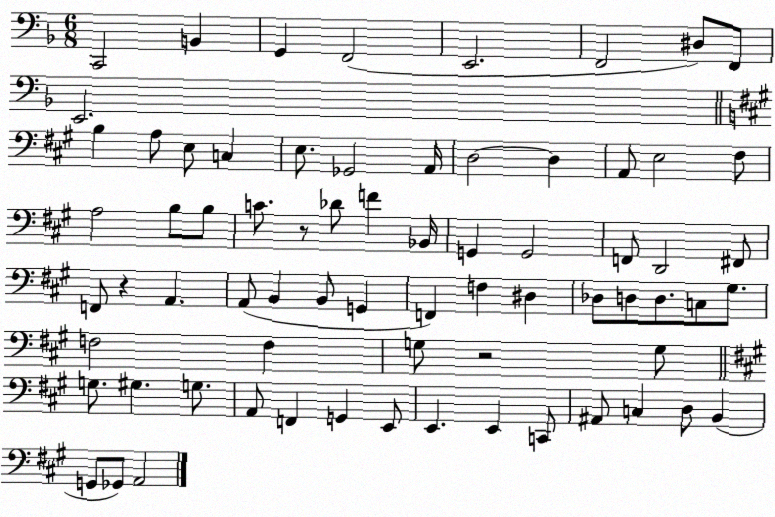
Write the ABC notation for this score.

X:1
T:
M:6/8
L:1/8
K:F clef=bass
C,,4 =B,,2 | G,,2 (F,,4 | E,,6 | F,,4 ^D,) F,, |
E,,6 ||
K:A clef=bass
B,2 A, E, =C,2 | E,3/2 _G,,4 A,,/2 | D,4- D,2 | A,, E,4 F, |
A,4 B, B, | =C3/2 z _D =F2 _B,,/2 | =G,,2 =G,,4 | =F,, D,,4 ^F,, |
=F,, z2 A,,3 | (A,, B,,2 B,, =G,,2 | =F,,2) =F,2 ^D,2 | _D, =D, =D,3/2 =C, G,3/2 |
=F,4 =F,2 | =G, z4 =G, ||
K:A clef=bass
=G,3/2 ^G,3 =G,3/2 | A,, =F,,2 =G,,2 E,, | E,,3 E,,2 =C,, | ^A,, =C,2 D, (B,,2 |
=G,, _G,,) A,,4 |]